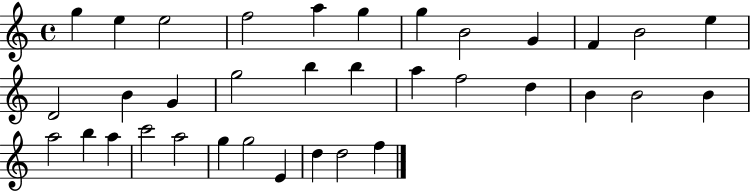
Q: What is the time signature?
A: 4/4